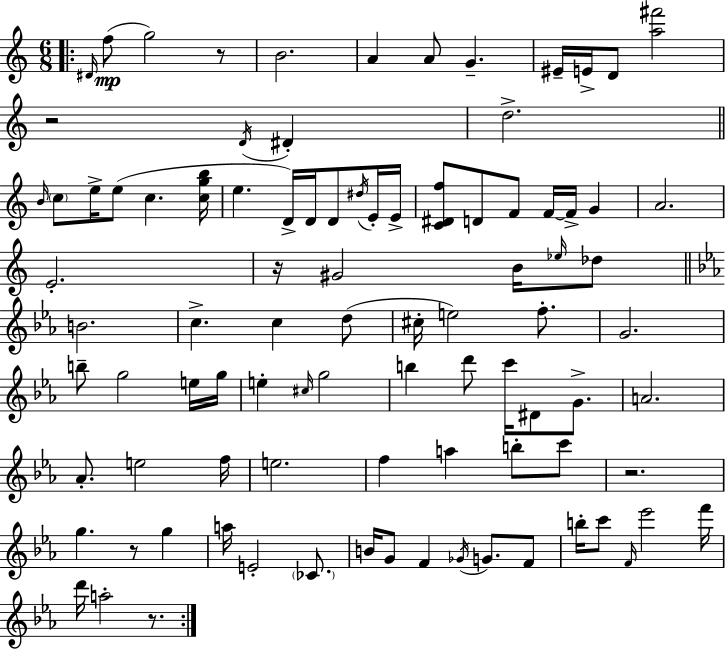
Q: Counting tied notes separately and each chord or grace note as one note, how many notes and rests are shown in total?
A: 92